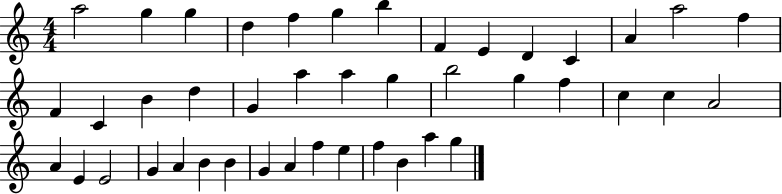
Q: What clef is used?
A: treble